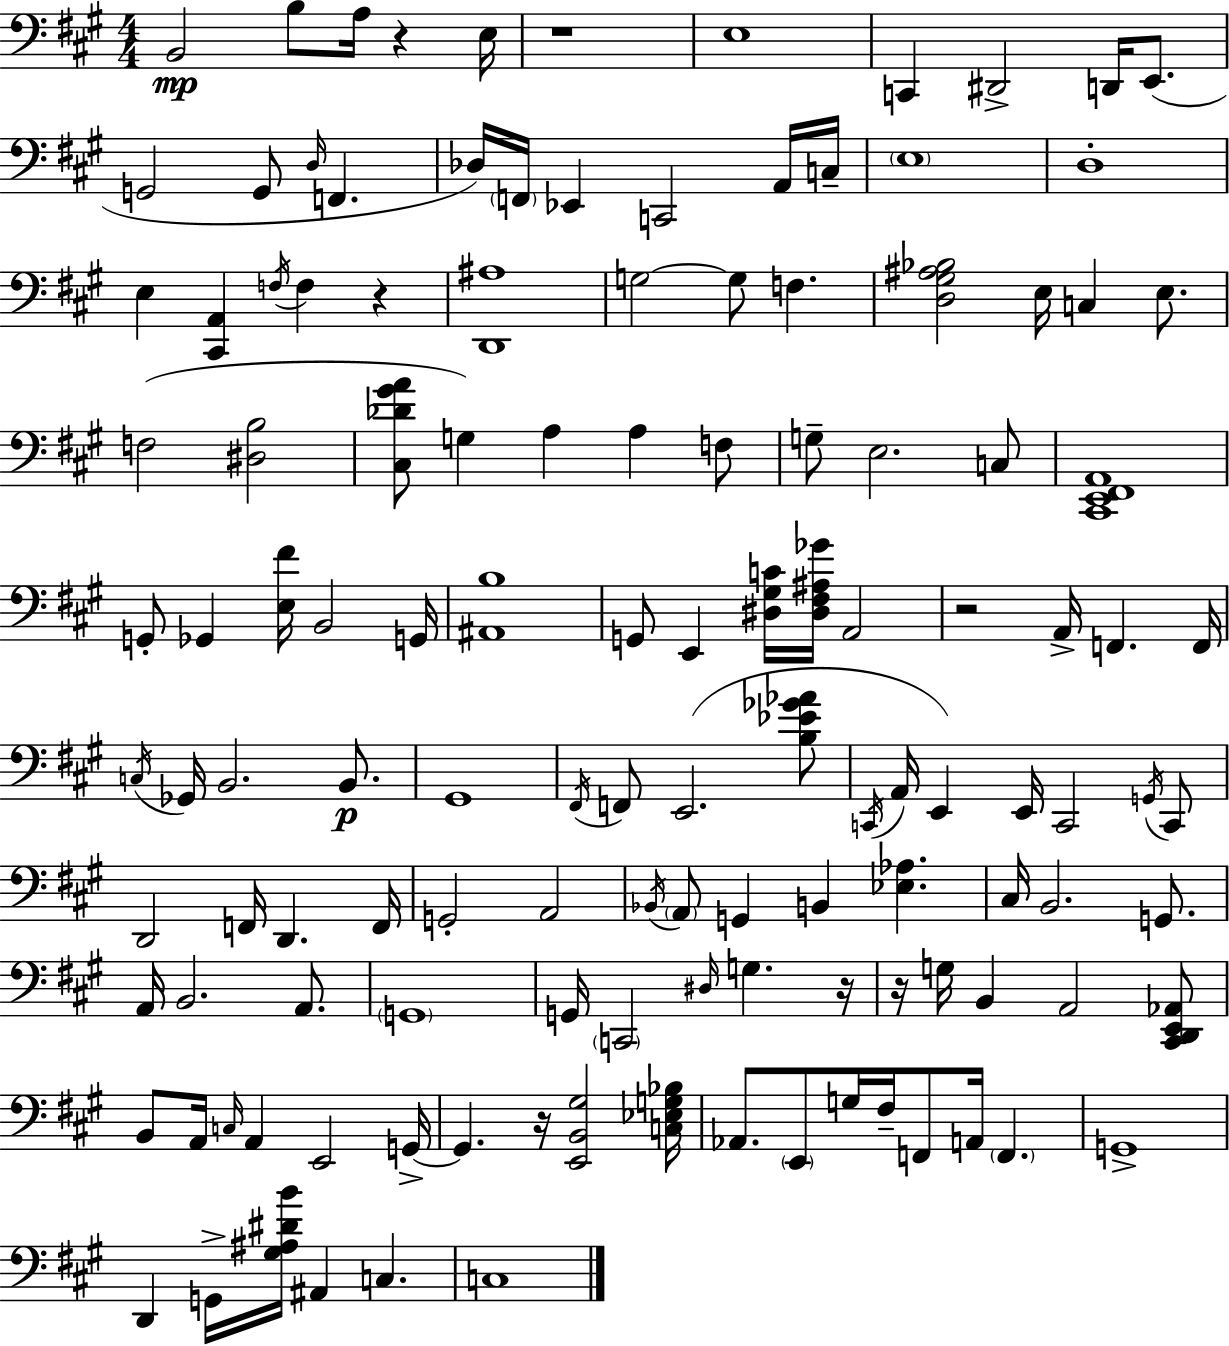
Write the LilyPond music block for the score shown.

{
  \clef bass
  \numericTimeSignature
  \time 4/4
  \key a \major
  b,2\mp b8 a16 r4 e16 | r1 | e1 | c,4 dis,2-> d,16 e,8.( | \break g,2 g,8 \grace { d16 } f,4. | des16) \parenthesize f,16 ees,4 c,2 a,16 c16-- | \parenthesize e1 | d1-. | \break e4 <cis, a,>4 \acciaccatura { f16 } f4 r4 | <d, ais>1 | g2~ g8 f4. | <d gis ais bes>2 e16 c4 e8. | \break f2( <dis b>2 | <cis des' gis' a'>8 g4) a4 a4 f8 | g8-- e2. c8 | <cis, e, fis, a,>1 | \break g,8-. ges,4 <e fis'>16 b,2 g,16 | <ais, b>1 | g,8 e,4 <dis gis c'>16 <dis fis ais ges'>16 a,2 | r2 a,16-> f,4. f,16 | \break \acciaccatura { c16 } ges,16 b,2. b,8.\p | gis,1 | \acciaccatura { fis,16 } f,8 e,2.( <b ees' ges' aes'>8 | \acciaccatura { c,16 } a,16 e,4) e,16 c,2 \acciaccatura { g,16 } c,8 | \break d,2 f,16 d,4. f,16 | g,2-. a,2 | \acciaccatura { bes,16 } \parenthesize a,8 g,4 b,4 <ees aes>4. | cis16 b,2. g,8. | \break a,16 b,2. a,8. | \parenthesize g,1 | g,16 \parenthesize c,2 \grace { dis16 } g4. r16 | r16 g16 b,4 a,2 <cis, d, e, aes,>8 | \break b,8 a,16 \grace { c16 } a,4 e,2 g,16->~ | g,4. r16 <e, b, gis>2 <c ees g bes>16 | aes,8. \parenthesize e,8 g16 fis16-- f,8 a,16 \parenthesize f,4. | g,1-> | \break d,4 g,16-> <gis ais dis' b'>16 ais,4 c4. | c1 | \bar "|."
}